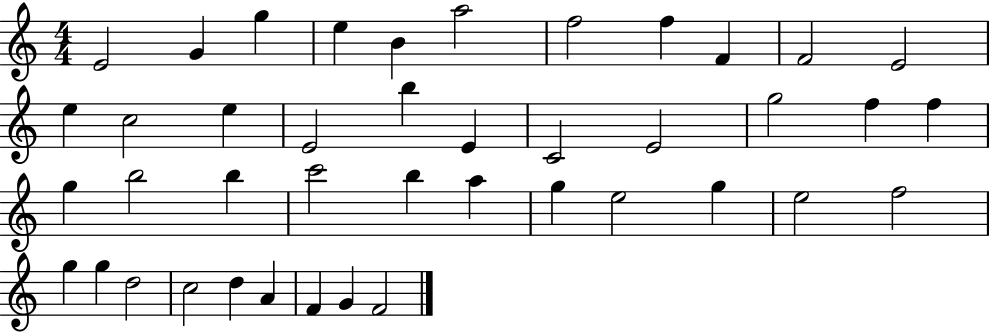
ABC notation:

X:1
T:
M:4/4
L:1/8
K:C
E4 G2 g2 | e2 B2 a4 | f4 f2 F2 | F4 E4 |
e2 c4 e2 | E4 b2 E2 | C4 E4 | g4 f2 f2 |
g2 b4 b2 | c'4 b2 a2 | g2 e4 g2 | e4 f4 |
g2 g2 d4 | c4 d2 A2 | F2 G2 F4 |]